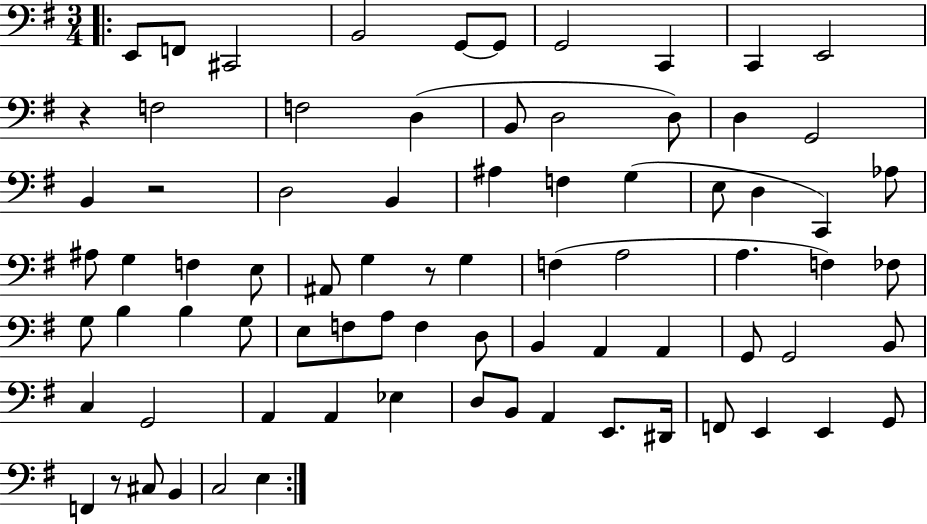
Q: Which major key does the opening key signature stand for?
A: G major